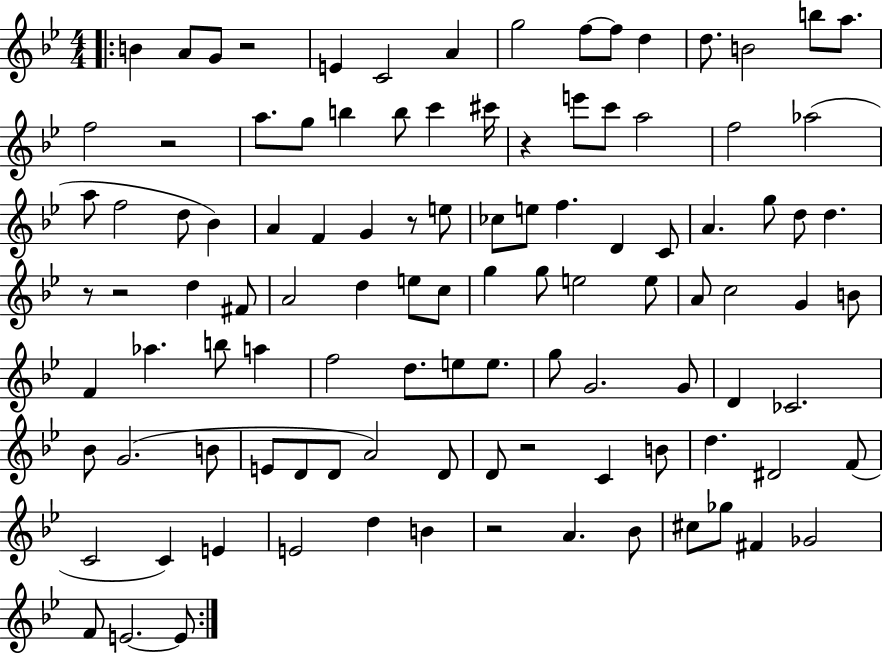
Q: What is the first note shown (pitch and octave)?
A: B4